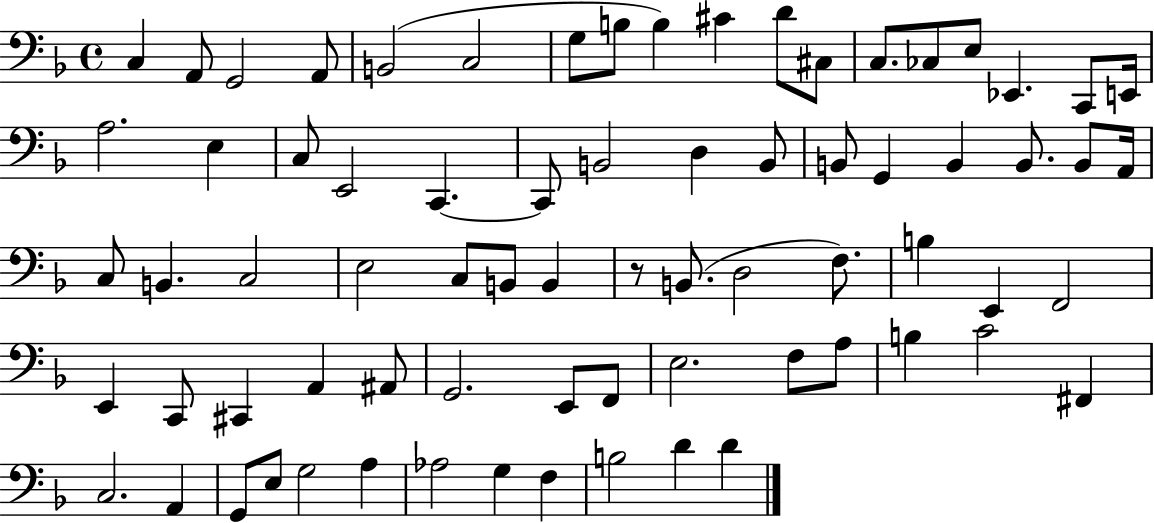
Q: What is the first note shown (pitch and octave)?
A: C3